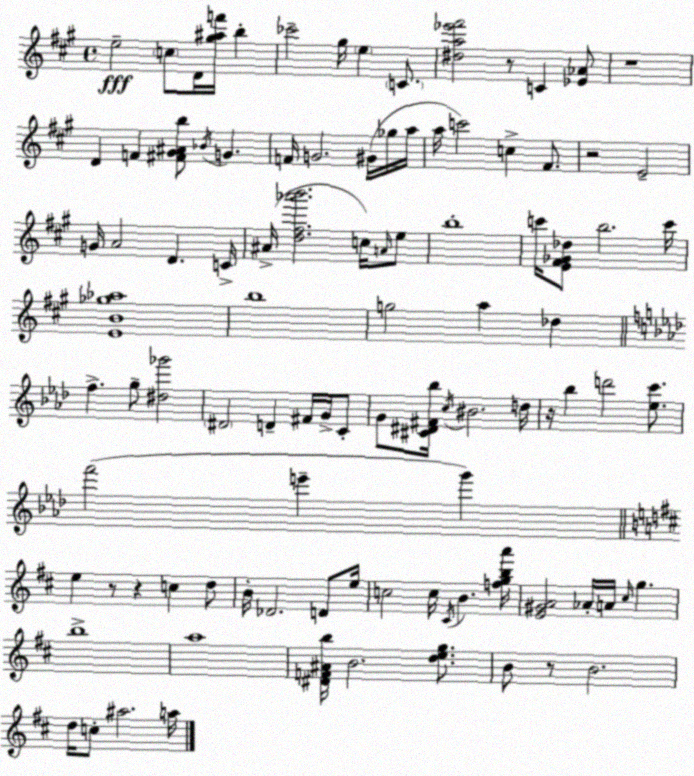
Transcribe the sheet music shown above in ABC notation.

X:1
T:
M:C
L:1/8
K:A
!fff!!tenuto!e4 =c D/2 [g^a=f']/2 .b2 | !tenuto!_c'4 g/2 e2 =C3/2 | [^da_e'f']4 z =C2 [_E_A] | z8 |
D2 =F2 [^FG^Ab] {/_B/2} =G3 | =F/2 =G6 (^G/2 _g/2 a/2 | a/2 =c'4) !accent!=c2 F3/2 | z4 !tenuto!E4 |
=G/2 A4 D3 !accent!=C/2 | (!accent!^A/2 [df_a'b']6 =c/2) {=A/2} e | .b8 | =c'/2 [EF_G_d] b6 =c'/2 |
[EB_g_a]8 | b8 | =g4 a2 _d2 ||
K:Ab
!accent!f3 !tenuto!g [^d_g']4 | ^D4 !tenuto!=D2 ^F/2 !accent!G/2 .C | G [^C^D^Fb]/2 {/=c/2} ^B6 =d/2 | z/2 b2 =d'4 [ec']3/2 |
(f'4 !tenuto!=e'2 g'2) ||
K:Bm
e2 z z2 =c2 d | .B/2 _D6 =D e/2 | =c4 =c/2 {/^C/2} B3 [=fgba']/2 | [E^GA]4 ._A/2 =A/2 {c/2} =g3 |
!accent!b8 | a8 | [^D=F^Ab]/2 B6 [=deg]3/2 | B z B6 |
d/2 .=c ^a6 =a/2 |]